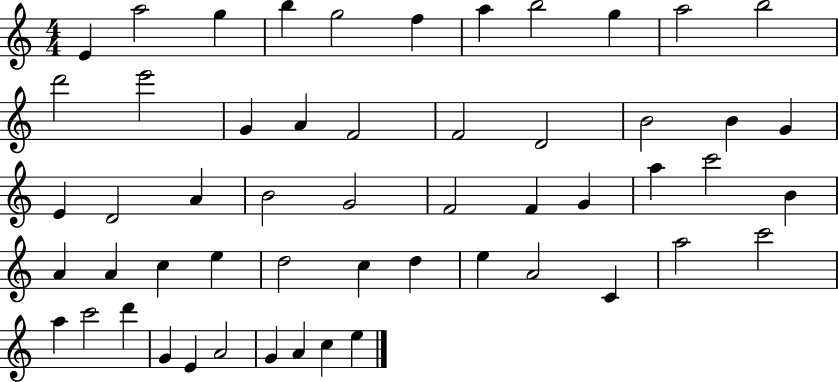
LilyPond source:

{
  \clef treble
  \numericTimeSignature
  \time 4/4
  \key c \major
  e'4 a''2 g''4 | b''4 g''2 f''4 | a''4 b''2 g''4 | a''2 b''2 | \break d'''2 e'''2 | g'4 a'4 f'2 | f'2 d'2 | b'2 b'4 g'4 | \break e'4 d'2 a'4 | b'2 g'2 | f'2 f'4 g'4 | a''4 c'''2 b'4 | \break a'4 a'4 c''4 e''4 | d''2 c''4 d''4 | e''4 a'2 c'4 | a''2 c'''2 | \break a''4 c'''2 d'''4 | g'4 e'4 a'2 | g'4 a'4 c''4 e''4 | \bar "|."
}